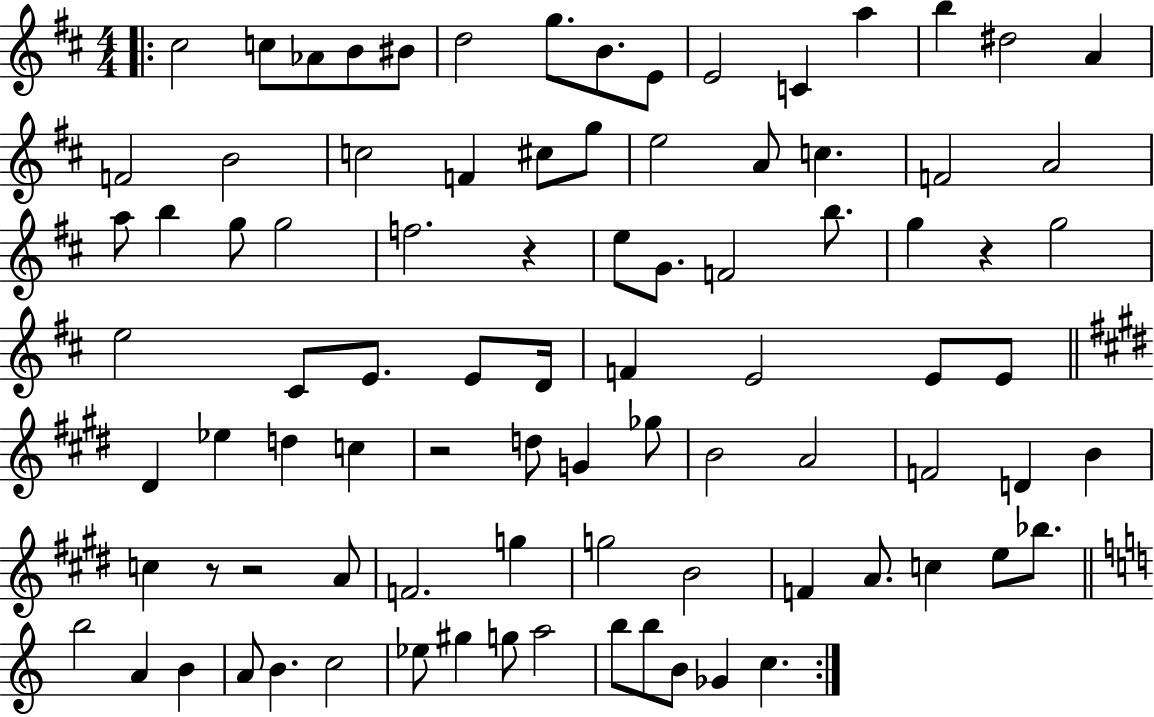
X:1
T:
M:4/4
L:1/8
K:D
|: c4 =c _A B ^B | d4 g3/2 B3/2 E | E4 =C2 a2 | b2 ^d4 A2 |
=F4 B4 | =c4 =F2 ^c g | e4 A =c3 | =F4 A4 |
a b2 g g4 | =f6 z2 | e G3/2 =F4 b3/2 | g2 z2 g4 |
e4 C E3/2 E D/2 | =F2 E4 E E ||
K:E
D2 _e2 =d2 =c2 | z4 =d =G2 _g | B4 A4 | =F4 =D2 B2 |
=c2 z z4 A | =F6 =g2 | =g4 B4 | =F2 A3/2 =c2 e _b3/2 ||
K:C
b4 A2 B2 | A B3 c4 | _e ^g2 =g a4 | b b B _G2 c3 :|